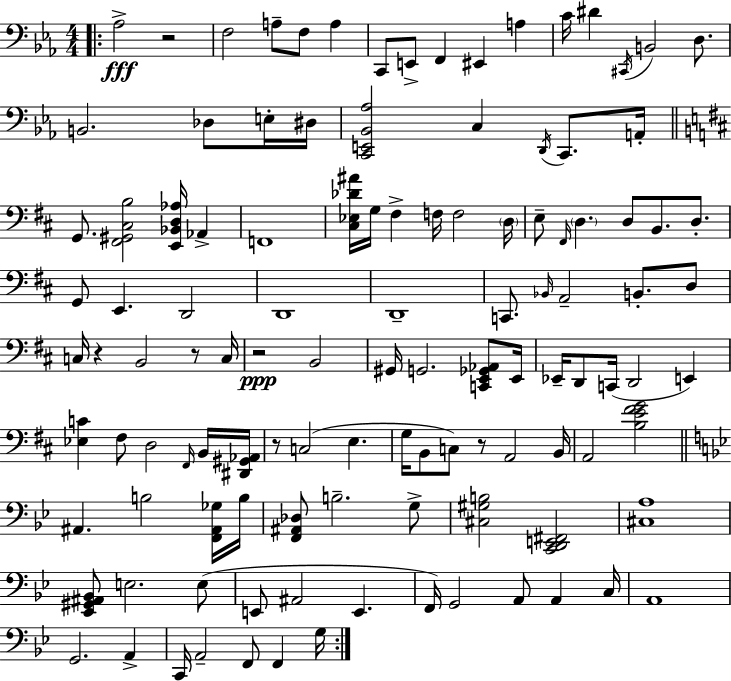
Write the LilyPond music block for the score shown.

{
  \clef bass
  \numericTimeSignature
  \time 4/4
  \key c \minor
  \repeat volta 2 { \bar ".|:" aes2->\fff r2 | f2 a8-- f8 a4 | c,8 e,8-> f,4 eis,4 a4 | c'16 dis'4 \acciaccatura { cis,16 } b,2 d8. | \break b,2. des8 e16-. dis16 | <c, e, bes, aes>2 c4 \acciaccatura { d,16 } c,8. a,16-. | \bar "||" \break \key d \major g,8. <fis, gis, cis b>2 <e, bes, d aes>16 aes,4-> | f,1 | <cis ees des' ais'>16 g16 fis4-> f16 f2 \parenthesize d16 | e8-- \grace { fis,16 } \parenthesize d4. d8 b,8. d8.-. | \break g,8 e,4. d,2 | d,1 | d,1-- | c,8. \grace { bes,16 } a,2-- b,8.-. d8 | \break c16 r4 b,2 r8 c16 | r2\ppp b,2 | gis,16 g,2. <c, e, ges, aes,>8 e,16 | ees,16-- d,8 c,16( d,2 e,4) | \break <ees c'>4 fis8 d2 \grace { fis,16 } b,16 <dis, gis, aes,>16 | r8 c2( e4. | g16 b,8 c8) r8 a,2 b,16 | a,2 <b e' fis' g'>2 | \break \bar "||" \break \key g \minor ais,4. b2 <f, ais, ges>16 b16 | <f, ais, des>8 b2.-- g8-> | <cis gis b>2 <c, d, e, fis,>2 | <cis a>1 | \break <ees, gis, ais, bes,>8 e2. e8( | e,8 ais,2 e,4. | f,16) g,2 a,8 a,4 c16 | a,1 | \break g,2. a,4-> | c,16 a,2-- f,8 f,4 g16 | }
}